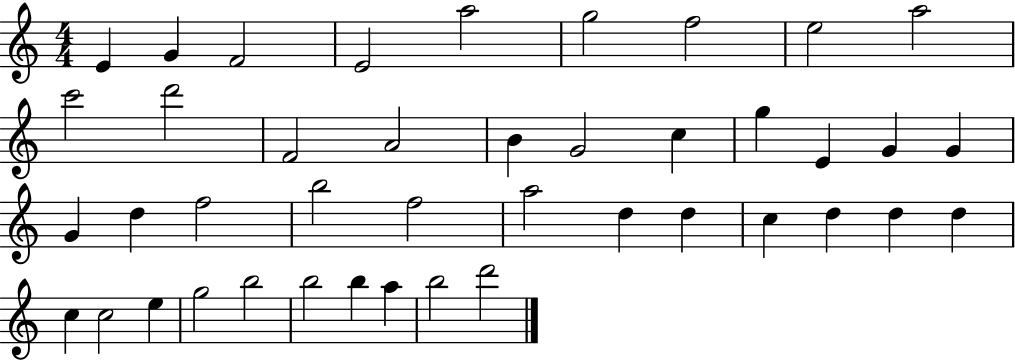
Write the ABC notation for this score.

X:1
T:
M:4/4
L:1/8
K:C
E2 G2 F4 | E4 a4 | g4 f4 | e4 a4 |
c'4 d'4 | F4 A4 | B2 G4 c2 | g2 E2 G2 G2 |
G2 d2 f4 | b4 f4 | a4 d2 d2 | c2 d2 d2 d2 |
c2 c4 e2 | g4 b4 | b4 b2 a2 | b4 d'4 |]